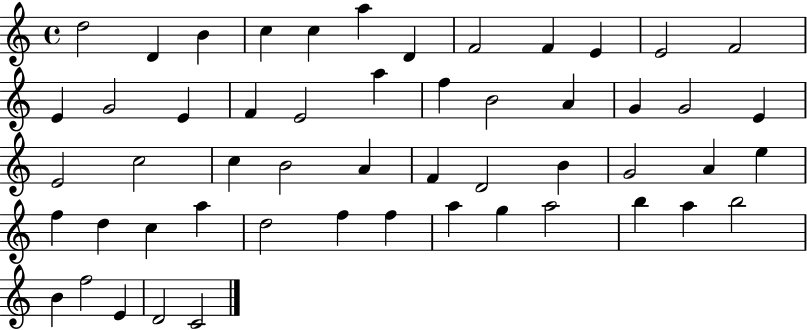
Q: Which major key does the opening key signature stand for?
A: C major